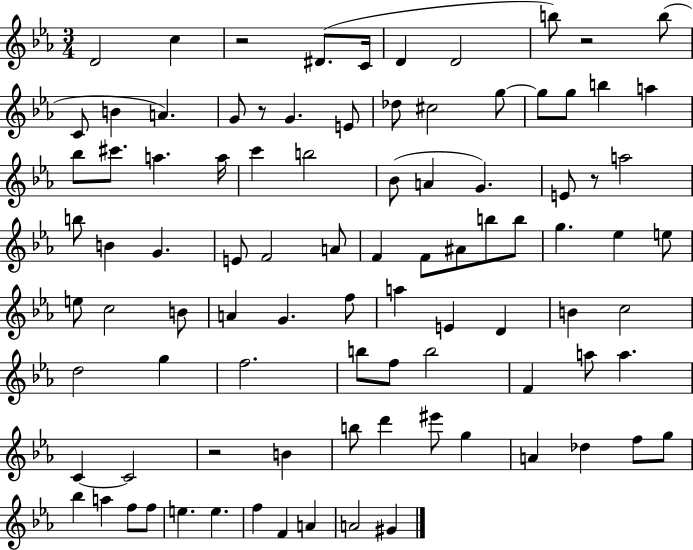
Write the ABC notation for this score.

X:1
T:
M:3/4
L:1/8
K:Eb
D4 c2 | z4 (^D3/2 C/2 | D2 D4 | =b) z4 (=b |
C =B2 =A3) | G z G3 =E | _d ^c4 g- | g g =b2 =a2 |
b ^c'3/2 =a3 =a/2 | c'2 =b4 | (B =A2 G3) | =E z =a4 |
=b =B2 G3 | =E F4 =A | F2 F ^A =b =b | g3 e2 =e |
=e c4 =B | =A2 G3 f | =a2 =E2 D2 | =B2 c4 |
d4 g2 | f6 | =b f =b4 | F2 =a =a3 |
C2- C4 | z4 =B2 | =b d'2 ^e' g2 | =A2 _d2 f g |
b2 =a2 f f | =e3 =e3 | f2 F2 =A2 | =A4 ^G2 |]